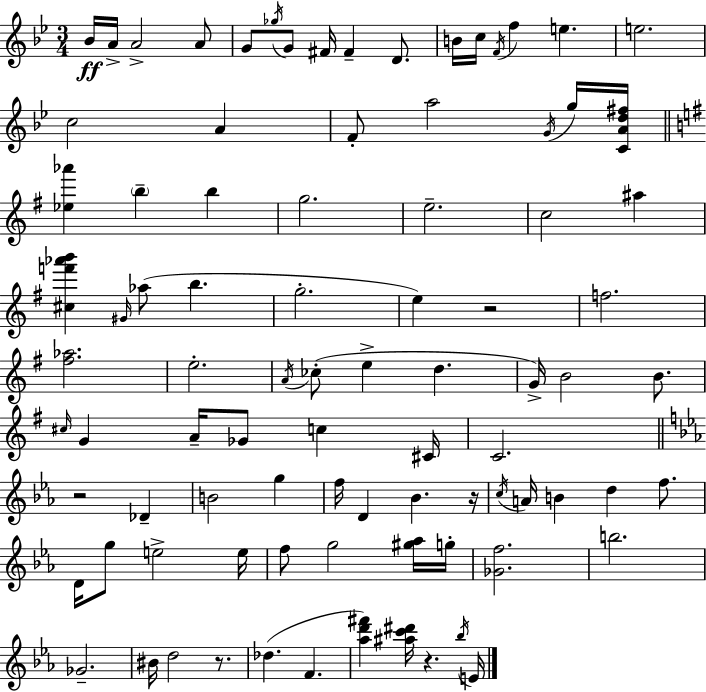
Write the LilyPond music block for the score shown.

{
  \clef treble
  \numericTimeSignature
  \time 3/4
  \key g \minor
  bes'16\ff a'16-> a'2-> a'8 | g'8 \acciaccatura { ges''16 } g'8 fis'16 fis'4-- d'8. | b'16 c''16 \acciaccatura { f'16 } f''4 e''4. | e''2. | \break c''2 a'4 | f'8-. a''2 \acciaccatura { g'16 } g''16 <c' a' d'' fis''>16 | \bar "||" \break \key g \major <ees'' aes'''>4 \parenthesize b''4-- b''4 | g''2. | e''2.-- | c''2 ais''4 | \break <cis'' f''' aes''' b'''>4 \grace { gis'16 }( aes''8 b''4. | g''2.-. | e''4) r2 | f''2. | \break <fis'' aes''>2. | e''2.-. | \acciaccatura { a'16 }( ces''8-. e''4-> d''4. | g'16->) b'2 b'8. | \break \grace { cis''16 } g'4 a'16-- ges'8 c''4 cis'16 | c'2. | \bar "||" \break \key ees \major r2 des'4-- | b'2 g''4 | f''16 d'4 bes'4. r16 | \acciaccatura { c''16 } a'16 b'4 d''4 f''8. | \break d'16 g''8 e''2-> e''16 | f''8 g''2 <gis'' aes''>16 g''16-. | <ges' f''>2. | b''2. | \break ges'2.-- | bis'16 d''2 r8. | des''4.( f'4. | <aes'' d''' fis'''>4) <ais'' c''' dis'''>16 r4. \acciaccatura { bes''16 } e'16 | \break \bar "|."
}